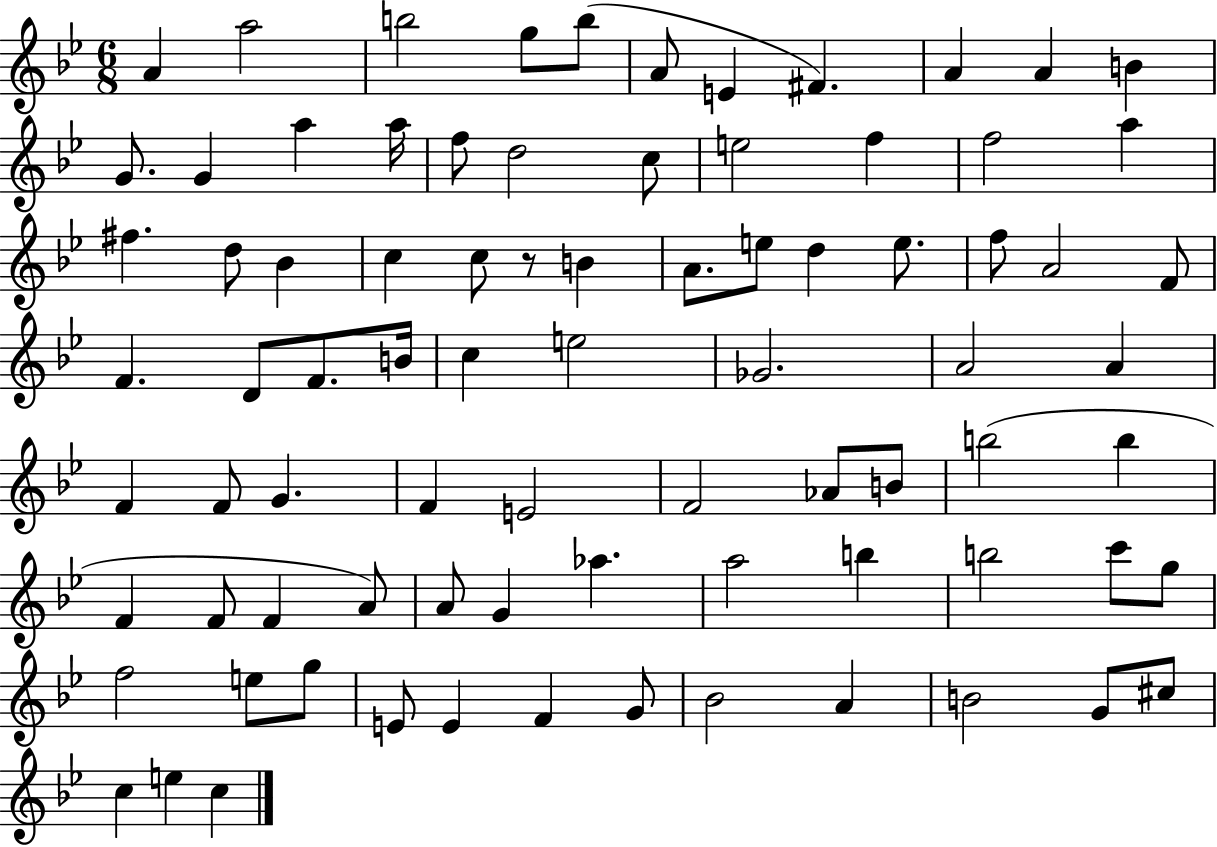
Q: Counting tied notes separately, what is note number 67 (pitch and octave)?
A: F5